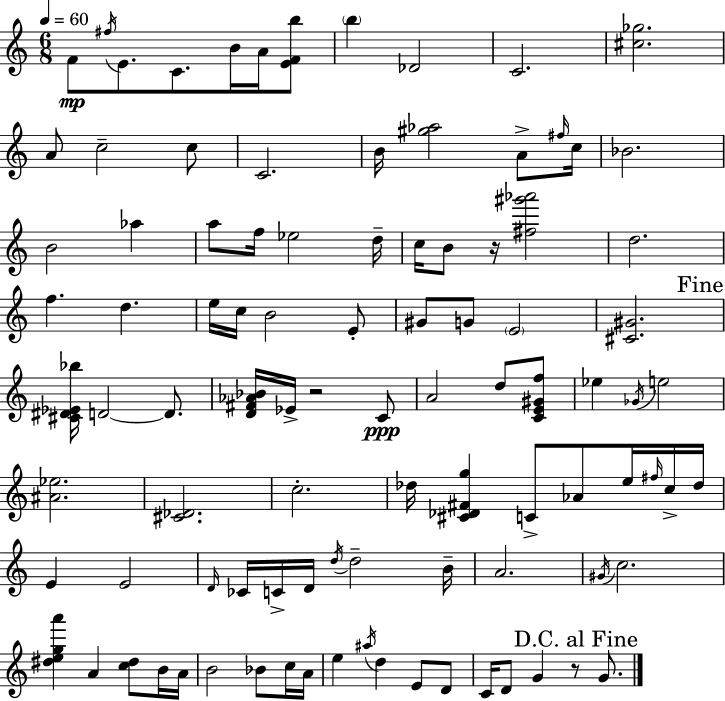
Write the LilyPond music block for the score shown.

{
  \clef treble
  \numericTimeSignature
  \time 6/8
  \key a \minor
  \tempo 4 = 60
  f'8\mp \acciaccatura { fis''16 } e'8. c'8. b'16 a'16 <e' f' b''>8 | \parenthesize b''4 des'2 | c'2. | <cis'' ges''>2. | \break a'8 c''2-- c''8 | c'2. | b'16 <gis'' aes''>2 a'8-> \grace { fis''16 } c''16 | bes'2. | \break b'2 aes''4 | a''8 f''16 ees''2 d''16-- | c''16 b'8 r16 <fis'' gis''' aes'''>2 | d''2. | \break f''4. d''4. | e''16 c''16 b'2 e'8-. | gis'8 g'8 \parenthesize e'2 | <cis' gis'>2. | \break \once \override Score.RehearsalMark.break-visibility = #begin-of-line-invisible \once \override Score.RehearsalMark.self-alignment-X = #RIGHT \mark "Fine" <cis' dis' ees' bes''>16 d'2~ d'8. | <d' fis' aes' bes'>16 ees'16-> r2 c'8\ppp | a'2 d''8 <c' e' gis' f''>8 | ees''4 \acciaccatura { ges'16 } e''2 | \break <ais' ees''>2. | <cis' des'>2. | c''2.-. | des''16 <cis' des' fis' g''>4 c'8-> aes'8 e''16 \grace { fis''16 } c''16-> des''16 | \break e'4 e'2 | \grace { d'16 } ces'16 c'16-> d'16 \acciaccatura { d''16 } d''2-- b'16-- | a'2. | \acciaccatura { gis'16 } c''2. | \break <dis'' e'' g'' a'''>4 a'4 <c'' dis''>8 b'16 a'16 | b'2 bes'8 c''16 a'16 | e''4 \acciaccatura { ais''16 } d''4 e'8 d'8 | c'16 d'8 g'4 r8 g'8. | \break \once \override Score.RehearsalMark.break-visibility = #begin-of-line-invisible \once \override Score.RehearsalMark.self-alignment-X = #RIGHT \mark "D.C. al Fine" \bar "|."
}